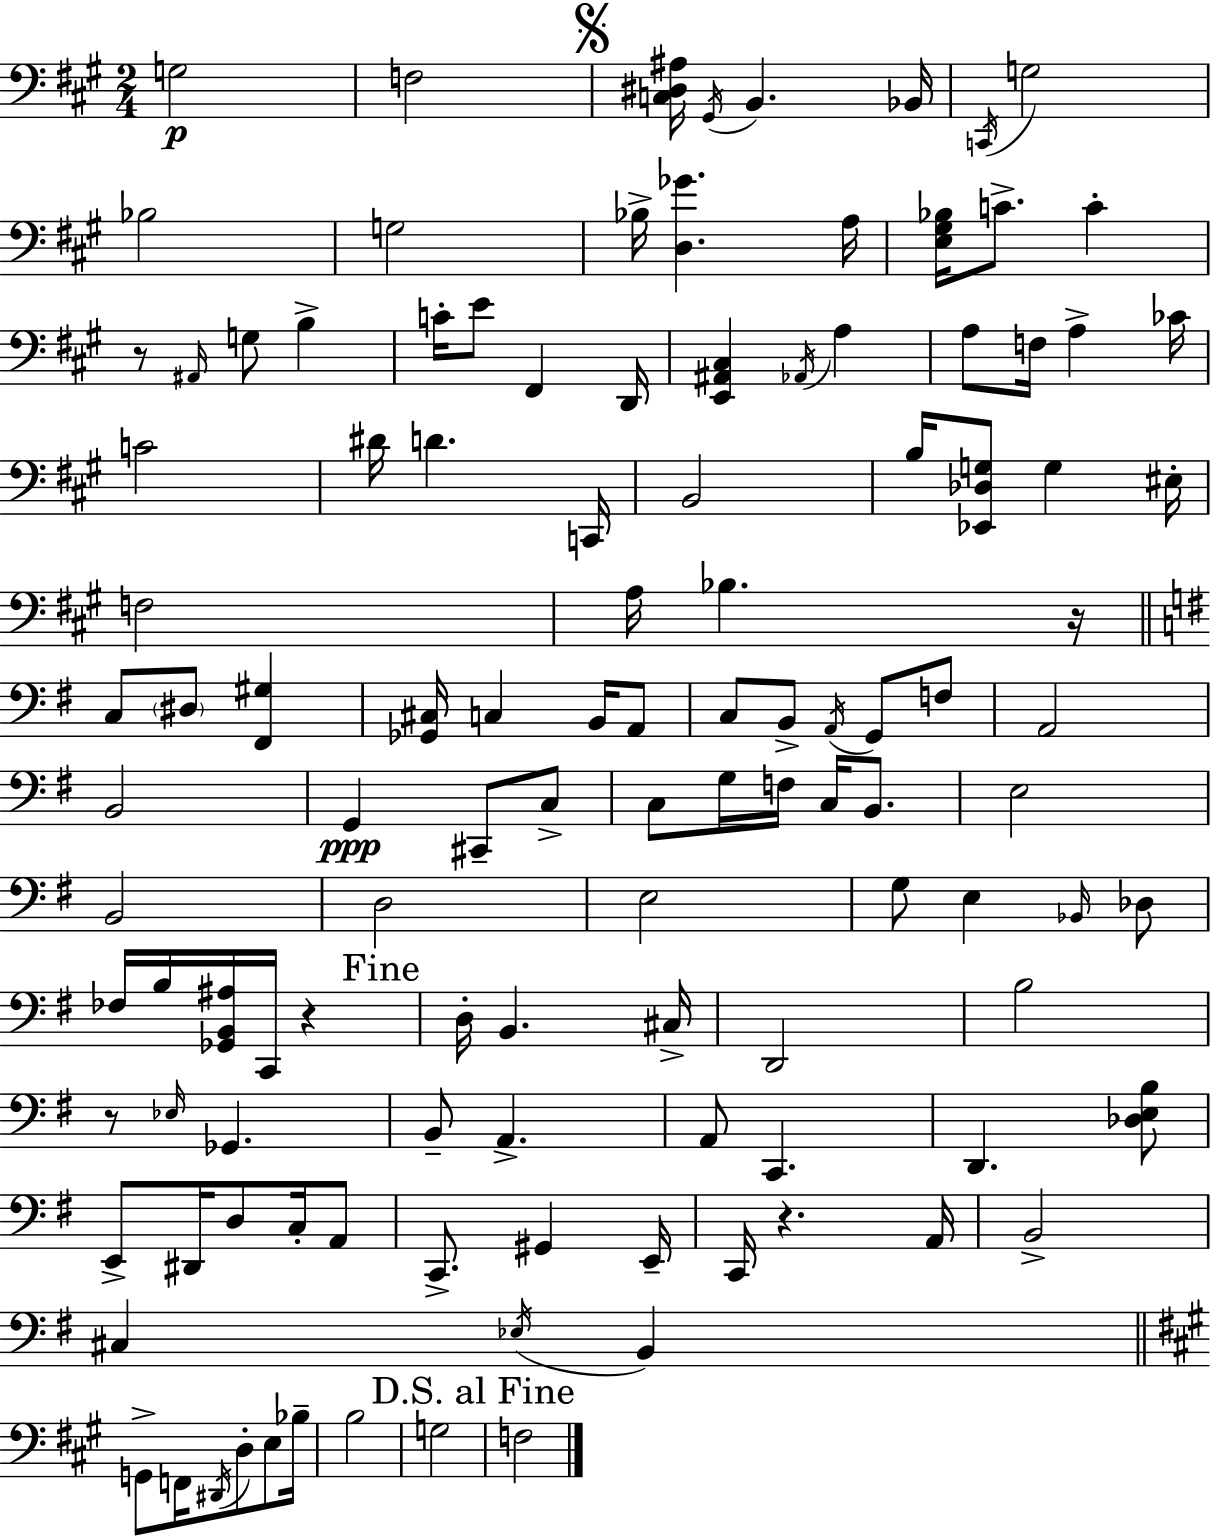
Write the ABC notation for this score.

X:1
T:
M:2/4
L:1/8
K:A clef=bass
!p!=G,4 | =F,4 !segno!| [=C,^D,^A,]/2 {/G,,/2} B,,3 _B,,/2 | {/=C,,/2} =G,4 |
_B,4 | =G,4 | !accent!_B,/2 [D,_G]3 A,/2 | [E,G,_B,]/2 !accent!=C3/2 .=C2 |
z {^A,,/2} =G, !accent!B,2 | .=C/2 E F,,2 D,,/2 | [E,,^A,,C,]2 {/_A,,/2} =A,2 | A, =F,/2 !accent!A,2 _C/2 |
=C4 | ^D/2 =D3 =C,,/2 | B,,4 | B,/2 [_E,,_D,=G,] =G,2 .^E,/2 |
=F,4 | A,/2 _B,3 z/2 ||
K:G clef=bass
C, ^D, [F,,^G,]2 | [_G,,^C,]/2 =C,2 B,,/2 A,, | C, !accent!B,, {/A,,/2} G,, =F, | A,,4 |
B,,4 | !ppp!G,,2 !tenuto!^C,, !accent!=C, | C, G,/2 =F,/2 C,/2 B,,3/2 | E,4 |
B,,4 | D,4 | E,4 | G, E,2 {_B,,/2} _D, |
_F,/2 B,/2 [_G,,B,,^A,]/2 C,,/2 z2 "^Fine"| .D,/2 B,,3 !accent!^C,/2 | D,,4 | B,4 |
z {_E,/2} _G,,3 | !tenuto!B,, !accent!A,,3 | A,, C,,3 | D,,3 [_D,E,B,] |
!accent!E,, ^D,,/2 =D, .C,/2 A,, | !accent!C,,3/2 ^G,,2 !tenuto!E,,/2 | C,,/2 z3 A,,/2 | !accent!B,,4 |
^C,2 {/_E,/2} B,,2 ||
K:A clef=bass
!accent!=G,, =F,,/2 {/^D,,/2} .=D, E, !tenuto!_B,/2 | B,4 | =G,4 | =F,4 "^D.S. al Fine"|]